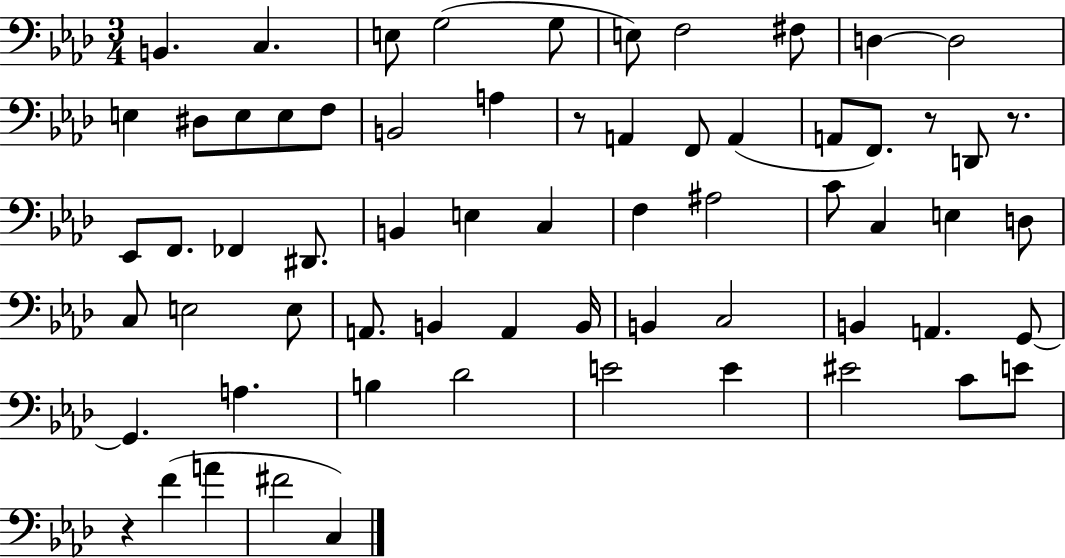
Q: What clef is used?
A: bass